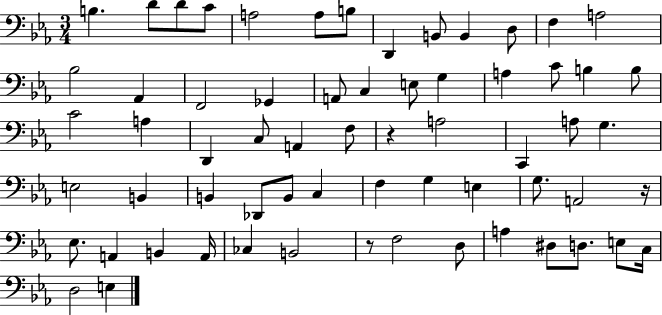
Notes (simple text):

B3/q. D4/e D4/e C4/e A3/h A3/e B3/e D2/q B2/e B2/q D3/e F3/q A3/h Bb3/h Ab2/q F2/h Gb2/q A2/e C3/q E3/e G3/q A3/q C4/e B3/q B3/e C4/h A3/q D2/q C3/e A2/q F3/e R/q A3/h C2/q A3/e G3/q. E3/h B2/q B2/q Db2/e B2/e C3/q F3/q G3/q E3/q G3/e. A2/h R/s Eb3/e. A2/q B2/q A2/s Cb3/q B2/h R/e F3/h D3/e A3/q D#3/e D3/e. E3/e C3/s D3/h E3/q